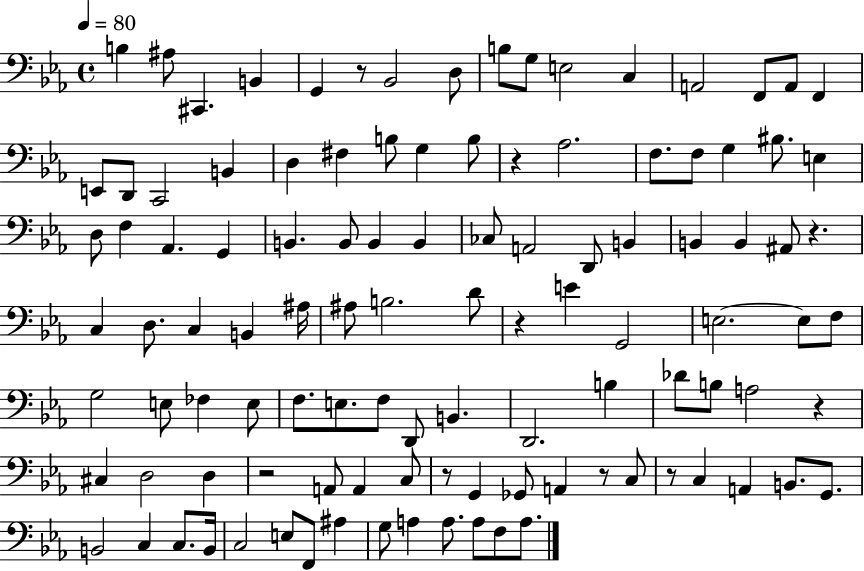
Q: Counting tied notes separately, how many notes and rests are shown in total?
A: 109